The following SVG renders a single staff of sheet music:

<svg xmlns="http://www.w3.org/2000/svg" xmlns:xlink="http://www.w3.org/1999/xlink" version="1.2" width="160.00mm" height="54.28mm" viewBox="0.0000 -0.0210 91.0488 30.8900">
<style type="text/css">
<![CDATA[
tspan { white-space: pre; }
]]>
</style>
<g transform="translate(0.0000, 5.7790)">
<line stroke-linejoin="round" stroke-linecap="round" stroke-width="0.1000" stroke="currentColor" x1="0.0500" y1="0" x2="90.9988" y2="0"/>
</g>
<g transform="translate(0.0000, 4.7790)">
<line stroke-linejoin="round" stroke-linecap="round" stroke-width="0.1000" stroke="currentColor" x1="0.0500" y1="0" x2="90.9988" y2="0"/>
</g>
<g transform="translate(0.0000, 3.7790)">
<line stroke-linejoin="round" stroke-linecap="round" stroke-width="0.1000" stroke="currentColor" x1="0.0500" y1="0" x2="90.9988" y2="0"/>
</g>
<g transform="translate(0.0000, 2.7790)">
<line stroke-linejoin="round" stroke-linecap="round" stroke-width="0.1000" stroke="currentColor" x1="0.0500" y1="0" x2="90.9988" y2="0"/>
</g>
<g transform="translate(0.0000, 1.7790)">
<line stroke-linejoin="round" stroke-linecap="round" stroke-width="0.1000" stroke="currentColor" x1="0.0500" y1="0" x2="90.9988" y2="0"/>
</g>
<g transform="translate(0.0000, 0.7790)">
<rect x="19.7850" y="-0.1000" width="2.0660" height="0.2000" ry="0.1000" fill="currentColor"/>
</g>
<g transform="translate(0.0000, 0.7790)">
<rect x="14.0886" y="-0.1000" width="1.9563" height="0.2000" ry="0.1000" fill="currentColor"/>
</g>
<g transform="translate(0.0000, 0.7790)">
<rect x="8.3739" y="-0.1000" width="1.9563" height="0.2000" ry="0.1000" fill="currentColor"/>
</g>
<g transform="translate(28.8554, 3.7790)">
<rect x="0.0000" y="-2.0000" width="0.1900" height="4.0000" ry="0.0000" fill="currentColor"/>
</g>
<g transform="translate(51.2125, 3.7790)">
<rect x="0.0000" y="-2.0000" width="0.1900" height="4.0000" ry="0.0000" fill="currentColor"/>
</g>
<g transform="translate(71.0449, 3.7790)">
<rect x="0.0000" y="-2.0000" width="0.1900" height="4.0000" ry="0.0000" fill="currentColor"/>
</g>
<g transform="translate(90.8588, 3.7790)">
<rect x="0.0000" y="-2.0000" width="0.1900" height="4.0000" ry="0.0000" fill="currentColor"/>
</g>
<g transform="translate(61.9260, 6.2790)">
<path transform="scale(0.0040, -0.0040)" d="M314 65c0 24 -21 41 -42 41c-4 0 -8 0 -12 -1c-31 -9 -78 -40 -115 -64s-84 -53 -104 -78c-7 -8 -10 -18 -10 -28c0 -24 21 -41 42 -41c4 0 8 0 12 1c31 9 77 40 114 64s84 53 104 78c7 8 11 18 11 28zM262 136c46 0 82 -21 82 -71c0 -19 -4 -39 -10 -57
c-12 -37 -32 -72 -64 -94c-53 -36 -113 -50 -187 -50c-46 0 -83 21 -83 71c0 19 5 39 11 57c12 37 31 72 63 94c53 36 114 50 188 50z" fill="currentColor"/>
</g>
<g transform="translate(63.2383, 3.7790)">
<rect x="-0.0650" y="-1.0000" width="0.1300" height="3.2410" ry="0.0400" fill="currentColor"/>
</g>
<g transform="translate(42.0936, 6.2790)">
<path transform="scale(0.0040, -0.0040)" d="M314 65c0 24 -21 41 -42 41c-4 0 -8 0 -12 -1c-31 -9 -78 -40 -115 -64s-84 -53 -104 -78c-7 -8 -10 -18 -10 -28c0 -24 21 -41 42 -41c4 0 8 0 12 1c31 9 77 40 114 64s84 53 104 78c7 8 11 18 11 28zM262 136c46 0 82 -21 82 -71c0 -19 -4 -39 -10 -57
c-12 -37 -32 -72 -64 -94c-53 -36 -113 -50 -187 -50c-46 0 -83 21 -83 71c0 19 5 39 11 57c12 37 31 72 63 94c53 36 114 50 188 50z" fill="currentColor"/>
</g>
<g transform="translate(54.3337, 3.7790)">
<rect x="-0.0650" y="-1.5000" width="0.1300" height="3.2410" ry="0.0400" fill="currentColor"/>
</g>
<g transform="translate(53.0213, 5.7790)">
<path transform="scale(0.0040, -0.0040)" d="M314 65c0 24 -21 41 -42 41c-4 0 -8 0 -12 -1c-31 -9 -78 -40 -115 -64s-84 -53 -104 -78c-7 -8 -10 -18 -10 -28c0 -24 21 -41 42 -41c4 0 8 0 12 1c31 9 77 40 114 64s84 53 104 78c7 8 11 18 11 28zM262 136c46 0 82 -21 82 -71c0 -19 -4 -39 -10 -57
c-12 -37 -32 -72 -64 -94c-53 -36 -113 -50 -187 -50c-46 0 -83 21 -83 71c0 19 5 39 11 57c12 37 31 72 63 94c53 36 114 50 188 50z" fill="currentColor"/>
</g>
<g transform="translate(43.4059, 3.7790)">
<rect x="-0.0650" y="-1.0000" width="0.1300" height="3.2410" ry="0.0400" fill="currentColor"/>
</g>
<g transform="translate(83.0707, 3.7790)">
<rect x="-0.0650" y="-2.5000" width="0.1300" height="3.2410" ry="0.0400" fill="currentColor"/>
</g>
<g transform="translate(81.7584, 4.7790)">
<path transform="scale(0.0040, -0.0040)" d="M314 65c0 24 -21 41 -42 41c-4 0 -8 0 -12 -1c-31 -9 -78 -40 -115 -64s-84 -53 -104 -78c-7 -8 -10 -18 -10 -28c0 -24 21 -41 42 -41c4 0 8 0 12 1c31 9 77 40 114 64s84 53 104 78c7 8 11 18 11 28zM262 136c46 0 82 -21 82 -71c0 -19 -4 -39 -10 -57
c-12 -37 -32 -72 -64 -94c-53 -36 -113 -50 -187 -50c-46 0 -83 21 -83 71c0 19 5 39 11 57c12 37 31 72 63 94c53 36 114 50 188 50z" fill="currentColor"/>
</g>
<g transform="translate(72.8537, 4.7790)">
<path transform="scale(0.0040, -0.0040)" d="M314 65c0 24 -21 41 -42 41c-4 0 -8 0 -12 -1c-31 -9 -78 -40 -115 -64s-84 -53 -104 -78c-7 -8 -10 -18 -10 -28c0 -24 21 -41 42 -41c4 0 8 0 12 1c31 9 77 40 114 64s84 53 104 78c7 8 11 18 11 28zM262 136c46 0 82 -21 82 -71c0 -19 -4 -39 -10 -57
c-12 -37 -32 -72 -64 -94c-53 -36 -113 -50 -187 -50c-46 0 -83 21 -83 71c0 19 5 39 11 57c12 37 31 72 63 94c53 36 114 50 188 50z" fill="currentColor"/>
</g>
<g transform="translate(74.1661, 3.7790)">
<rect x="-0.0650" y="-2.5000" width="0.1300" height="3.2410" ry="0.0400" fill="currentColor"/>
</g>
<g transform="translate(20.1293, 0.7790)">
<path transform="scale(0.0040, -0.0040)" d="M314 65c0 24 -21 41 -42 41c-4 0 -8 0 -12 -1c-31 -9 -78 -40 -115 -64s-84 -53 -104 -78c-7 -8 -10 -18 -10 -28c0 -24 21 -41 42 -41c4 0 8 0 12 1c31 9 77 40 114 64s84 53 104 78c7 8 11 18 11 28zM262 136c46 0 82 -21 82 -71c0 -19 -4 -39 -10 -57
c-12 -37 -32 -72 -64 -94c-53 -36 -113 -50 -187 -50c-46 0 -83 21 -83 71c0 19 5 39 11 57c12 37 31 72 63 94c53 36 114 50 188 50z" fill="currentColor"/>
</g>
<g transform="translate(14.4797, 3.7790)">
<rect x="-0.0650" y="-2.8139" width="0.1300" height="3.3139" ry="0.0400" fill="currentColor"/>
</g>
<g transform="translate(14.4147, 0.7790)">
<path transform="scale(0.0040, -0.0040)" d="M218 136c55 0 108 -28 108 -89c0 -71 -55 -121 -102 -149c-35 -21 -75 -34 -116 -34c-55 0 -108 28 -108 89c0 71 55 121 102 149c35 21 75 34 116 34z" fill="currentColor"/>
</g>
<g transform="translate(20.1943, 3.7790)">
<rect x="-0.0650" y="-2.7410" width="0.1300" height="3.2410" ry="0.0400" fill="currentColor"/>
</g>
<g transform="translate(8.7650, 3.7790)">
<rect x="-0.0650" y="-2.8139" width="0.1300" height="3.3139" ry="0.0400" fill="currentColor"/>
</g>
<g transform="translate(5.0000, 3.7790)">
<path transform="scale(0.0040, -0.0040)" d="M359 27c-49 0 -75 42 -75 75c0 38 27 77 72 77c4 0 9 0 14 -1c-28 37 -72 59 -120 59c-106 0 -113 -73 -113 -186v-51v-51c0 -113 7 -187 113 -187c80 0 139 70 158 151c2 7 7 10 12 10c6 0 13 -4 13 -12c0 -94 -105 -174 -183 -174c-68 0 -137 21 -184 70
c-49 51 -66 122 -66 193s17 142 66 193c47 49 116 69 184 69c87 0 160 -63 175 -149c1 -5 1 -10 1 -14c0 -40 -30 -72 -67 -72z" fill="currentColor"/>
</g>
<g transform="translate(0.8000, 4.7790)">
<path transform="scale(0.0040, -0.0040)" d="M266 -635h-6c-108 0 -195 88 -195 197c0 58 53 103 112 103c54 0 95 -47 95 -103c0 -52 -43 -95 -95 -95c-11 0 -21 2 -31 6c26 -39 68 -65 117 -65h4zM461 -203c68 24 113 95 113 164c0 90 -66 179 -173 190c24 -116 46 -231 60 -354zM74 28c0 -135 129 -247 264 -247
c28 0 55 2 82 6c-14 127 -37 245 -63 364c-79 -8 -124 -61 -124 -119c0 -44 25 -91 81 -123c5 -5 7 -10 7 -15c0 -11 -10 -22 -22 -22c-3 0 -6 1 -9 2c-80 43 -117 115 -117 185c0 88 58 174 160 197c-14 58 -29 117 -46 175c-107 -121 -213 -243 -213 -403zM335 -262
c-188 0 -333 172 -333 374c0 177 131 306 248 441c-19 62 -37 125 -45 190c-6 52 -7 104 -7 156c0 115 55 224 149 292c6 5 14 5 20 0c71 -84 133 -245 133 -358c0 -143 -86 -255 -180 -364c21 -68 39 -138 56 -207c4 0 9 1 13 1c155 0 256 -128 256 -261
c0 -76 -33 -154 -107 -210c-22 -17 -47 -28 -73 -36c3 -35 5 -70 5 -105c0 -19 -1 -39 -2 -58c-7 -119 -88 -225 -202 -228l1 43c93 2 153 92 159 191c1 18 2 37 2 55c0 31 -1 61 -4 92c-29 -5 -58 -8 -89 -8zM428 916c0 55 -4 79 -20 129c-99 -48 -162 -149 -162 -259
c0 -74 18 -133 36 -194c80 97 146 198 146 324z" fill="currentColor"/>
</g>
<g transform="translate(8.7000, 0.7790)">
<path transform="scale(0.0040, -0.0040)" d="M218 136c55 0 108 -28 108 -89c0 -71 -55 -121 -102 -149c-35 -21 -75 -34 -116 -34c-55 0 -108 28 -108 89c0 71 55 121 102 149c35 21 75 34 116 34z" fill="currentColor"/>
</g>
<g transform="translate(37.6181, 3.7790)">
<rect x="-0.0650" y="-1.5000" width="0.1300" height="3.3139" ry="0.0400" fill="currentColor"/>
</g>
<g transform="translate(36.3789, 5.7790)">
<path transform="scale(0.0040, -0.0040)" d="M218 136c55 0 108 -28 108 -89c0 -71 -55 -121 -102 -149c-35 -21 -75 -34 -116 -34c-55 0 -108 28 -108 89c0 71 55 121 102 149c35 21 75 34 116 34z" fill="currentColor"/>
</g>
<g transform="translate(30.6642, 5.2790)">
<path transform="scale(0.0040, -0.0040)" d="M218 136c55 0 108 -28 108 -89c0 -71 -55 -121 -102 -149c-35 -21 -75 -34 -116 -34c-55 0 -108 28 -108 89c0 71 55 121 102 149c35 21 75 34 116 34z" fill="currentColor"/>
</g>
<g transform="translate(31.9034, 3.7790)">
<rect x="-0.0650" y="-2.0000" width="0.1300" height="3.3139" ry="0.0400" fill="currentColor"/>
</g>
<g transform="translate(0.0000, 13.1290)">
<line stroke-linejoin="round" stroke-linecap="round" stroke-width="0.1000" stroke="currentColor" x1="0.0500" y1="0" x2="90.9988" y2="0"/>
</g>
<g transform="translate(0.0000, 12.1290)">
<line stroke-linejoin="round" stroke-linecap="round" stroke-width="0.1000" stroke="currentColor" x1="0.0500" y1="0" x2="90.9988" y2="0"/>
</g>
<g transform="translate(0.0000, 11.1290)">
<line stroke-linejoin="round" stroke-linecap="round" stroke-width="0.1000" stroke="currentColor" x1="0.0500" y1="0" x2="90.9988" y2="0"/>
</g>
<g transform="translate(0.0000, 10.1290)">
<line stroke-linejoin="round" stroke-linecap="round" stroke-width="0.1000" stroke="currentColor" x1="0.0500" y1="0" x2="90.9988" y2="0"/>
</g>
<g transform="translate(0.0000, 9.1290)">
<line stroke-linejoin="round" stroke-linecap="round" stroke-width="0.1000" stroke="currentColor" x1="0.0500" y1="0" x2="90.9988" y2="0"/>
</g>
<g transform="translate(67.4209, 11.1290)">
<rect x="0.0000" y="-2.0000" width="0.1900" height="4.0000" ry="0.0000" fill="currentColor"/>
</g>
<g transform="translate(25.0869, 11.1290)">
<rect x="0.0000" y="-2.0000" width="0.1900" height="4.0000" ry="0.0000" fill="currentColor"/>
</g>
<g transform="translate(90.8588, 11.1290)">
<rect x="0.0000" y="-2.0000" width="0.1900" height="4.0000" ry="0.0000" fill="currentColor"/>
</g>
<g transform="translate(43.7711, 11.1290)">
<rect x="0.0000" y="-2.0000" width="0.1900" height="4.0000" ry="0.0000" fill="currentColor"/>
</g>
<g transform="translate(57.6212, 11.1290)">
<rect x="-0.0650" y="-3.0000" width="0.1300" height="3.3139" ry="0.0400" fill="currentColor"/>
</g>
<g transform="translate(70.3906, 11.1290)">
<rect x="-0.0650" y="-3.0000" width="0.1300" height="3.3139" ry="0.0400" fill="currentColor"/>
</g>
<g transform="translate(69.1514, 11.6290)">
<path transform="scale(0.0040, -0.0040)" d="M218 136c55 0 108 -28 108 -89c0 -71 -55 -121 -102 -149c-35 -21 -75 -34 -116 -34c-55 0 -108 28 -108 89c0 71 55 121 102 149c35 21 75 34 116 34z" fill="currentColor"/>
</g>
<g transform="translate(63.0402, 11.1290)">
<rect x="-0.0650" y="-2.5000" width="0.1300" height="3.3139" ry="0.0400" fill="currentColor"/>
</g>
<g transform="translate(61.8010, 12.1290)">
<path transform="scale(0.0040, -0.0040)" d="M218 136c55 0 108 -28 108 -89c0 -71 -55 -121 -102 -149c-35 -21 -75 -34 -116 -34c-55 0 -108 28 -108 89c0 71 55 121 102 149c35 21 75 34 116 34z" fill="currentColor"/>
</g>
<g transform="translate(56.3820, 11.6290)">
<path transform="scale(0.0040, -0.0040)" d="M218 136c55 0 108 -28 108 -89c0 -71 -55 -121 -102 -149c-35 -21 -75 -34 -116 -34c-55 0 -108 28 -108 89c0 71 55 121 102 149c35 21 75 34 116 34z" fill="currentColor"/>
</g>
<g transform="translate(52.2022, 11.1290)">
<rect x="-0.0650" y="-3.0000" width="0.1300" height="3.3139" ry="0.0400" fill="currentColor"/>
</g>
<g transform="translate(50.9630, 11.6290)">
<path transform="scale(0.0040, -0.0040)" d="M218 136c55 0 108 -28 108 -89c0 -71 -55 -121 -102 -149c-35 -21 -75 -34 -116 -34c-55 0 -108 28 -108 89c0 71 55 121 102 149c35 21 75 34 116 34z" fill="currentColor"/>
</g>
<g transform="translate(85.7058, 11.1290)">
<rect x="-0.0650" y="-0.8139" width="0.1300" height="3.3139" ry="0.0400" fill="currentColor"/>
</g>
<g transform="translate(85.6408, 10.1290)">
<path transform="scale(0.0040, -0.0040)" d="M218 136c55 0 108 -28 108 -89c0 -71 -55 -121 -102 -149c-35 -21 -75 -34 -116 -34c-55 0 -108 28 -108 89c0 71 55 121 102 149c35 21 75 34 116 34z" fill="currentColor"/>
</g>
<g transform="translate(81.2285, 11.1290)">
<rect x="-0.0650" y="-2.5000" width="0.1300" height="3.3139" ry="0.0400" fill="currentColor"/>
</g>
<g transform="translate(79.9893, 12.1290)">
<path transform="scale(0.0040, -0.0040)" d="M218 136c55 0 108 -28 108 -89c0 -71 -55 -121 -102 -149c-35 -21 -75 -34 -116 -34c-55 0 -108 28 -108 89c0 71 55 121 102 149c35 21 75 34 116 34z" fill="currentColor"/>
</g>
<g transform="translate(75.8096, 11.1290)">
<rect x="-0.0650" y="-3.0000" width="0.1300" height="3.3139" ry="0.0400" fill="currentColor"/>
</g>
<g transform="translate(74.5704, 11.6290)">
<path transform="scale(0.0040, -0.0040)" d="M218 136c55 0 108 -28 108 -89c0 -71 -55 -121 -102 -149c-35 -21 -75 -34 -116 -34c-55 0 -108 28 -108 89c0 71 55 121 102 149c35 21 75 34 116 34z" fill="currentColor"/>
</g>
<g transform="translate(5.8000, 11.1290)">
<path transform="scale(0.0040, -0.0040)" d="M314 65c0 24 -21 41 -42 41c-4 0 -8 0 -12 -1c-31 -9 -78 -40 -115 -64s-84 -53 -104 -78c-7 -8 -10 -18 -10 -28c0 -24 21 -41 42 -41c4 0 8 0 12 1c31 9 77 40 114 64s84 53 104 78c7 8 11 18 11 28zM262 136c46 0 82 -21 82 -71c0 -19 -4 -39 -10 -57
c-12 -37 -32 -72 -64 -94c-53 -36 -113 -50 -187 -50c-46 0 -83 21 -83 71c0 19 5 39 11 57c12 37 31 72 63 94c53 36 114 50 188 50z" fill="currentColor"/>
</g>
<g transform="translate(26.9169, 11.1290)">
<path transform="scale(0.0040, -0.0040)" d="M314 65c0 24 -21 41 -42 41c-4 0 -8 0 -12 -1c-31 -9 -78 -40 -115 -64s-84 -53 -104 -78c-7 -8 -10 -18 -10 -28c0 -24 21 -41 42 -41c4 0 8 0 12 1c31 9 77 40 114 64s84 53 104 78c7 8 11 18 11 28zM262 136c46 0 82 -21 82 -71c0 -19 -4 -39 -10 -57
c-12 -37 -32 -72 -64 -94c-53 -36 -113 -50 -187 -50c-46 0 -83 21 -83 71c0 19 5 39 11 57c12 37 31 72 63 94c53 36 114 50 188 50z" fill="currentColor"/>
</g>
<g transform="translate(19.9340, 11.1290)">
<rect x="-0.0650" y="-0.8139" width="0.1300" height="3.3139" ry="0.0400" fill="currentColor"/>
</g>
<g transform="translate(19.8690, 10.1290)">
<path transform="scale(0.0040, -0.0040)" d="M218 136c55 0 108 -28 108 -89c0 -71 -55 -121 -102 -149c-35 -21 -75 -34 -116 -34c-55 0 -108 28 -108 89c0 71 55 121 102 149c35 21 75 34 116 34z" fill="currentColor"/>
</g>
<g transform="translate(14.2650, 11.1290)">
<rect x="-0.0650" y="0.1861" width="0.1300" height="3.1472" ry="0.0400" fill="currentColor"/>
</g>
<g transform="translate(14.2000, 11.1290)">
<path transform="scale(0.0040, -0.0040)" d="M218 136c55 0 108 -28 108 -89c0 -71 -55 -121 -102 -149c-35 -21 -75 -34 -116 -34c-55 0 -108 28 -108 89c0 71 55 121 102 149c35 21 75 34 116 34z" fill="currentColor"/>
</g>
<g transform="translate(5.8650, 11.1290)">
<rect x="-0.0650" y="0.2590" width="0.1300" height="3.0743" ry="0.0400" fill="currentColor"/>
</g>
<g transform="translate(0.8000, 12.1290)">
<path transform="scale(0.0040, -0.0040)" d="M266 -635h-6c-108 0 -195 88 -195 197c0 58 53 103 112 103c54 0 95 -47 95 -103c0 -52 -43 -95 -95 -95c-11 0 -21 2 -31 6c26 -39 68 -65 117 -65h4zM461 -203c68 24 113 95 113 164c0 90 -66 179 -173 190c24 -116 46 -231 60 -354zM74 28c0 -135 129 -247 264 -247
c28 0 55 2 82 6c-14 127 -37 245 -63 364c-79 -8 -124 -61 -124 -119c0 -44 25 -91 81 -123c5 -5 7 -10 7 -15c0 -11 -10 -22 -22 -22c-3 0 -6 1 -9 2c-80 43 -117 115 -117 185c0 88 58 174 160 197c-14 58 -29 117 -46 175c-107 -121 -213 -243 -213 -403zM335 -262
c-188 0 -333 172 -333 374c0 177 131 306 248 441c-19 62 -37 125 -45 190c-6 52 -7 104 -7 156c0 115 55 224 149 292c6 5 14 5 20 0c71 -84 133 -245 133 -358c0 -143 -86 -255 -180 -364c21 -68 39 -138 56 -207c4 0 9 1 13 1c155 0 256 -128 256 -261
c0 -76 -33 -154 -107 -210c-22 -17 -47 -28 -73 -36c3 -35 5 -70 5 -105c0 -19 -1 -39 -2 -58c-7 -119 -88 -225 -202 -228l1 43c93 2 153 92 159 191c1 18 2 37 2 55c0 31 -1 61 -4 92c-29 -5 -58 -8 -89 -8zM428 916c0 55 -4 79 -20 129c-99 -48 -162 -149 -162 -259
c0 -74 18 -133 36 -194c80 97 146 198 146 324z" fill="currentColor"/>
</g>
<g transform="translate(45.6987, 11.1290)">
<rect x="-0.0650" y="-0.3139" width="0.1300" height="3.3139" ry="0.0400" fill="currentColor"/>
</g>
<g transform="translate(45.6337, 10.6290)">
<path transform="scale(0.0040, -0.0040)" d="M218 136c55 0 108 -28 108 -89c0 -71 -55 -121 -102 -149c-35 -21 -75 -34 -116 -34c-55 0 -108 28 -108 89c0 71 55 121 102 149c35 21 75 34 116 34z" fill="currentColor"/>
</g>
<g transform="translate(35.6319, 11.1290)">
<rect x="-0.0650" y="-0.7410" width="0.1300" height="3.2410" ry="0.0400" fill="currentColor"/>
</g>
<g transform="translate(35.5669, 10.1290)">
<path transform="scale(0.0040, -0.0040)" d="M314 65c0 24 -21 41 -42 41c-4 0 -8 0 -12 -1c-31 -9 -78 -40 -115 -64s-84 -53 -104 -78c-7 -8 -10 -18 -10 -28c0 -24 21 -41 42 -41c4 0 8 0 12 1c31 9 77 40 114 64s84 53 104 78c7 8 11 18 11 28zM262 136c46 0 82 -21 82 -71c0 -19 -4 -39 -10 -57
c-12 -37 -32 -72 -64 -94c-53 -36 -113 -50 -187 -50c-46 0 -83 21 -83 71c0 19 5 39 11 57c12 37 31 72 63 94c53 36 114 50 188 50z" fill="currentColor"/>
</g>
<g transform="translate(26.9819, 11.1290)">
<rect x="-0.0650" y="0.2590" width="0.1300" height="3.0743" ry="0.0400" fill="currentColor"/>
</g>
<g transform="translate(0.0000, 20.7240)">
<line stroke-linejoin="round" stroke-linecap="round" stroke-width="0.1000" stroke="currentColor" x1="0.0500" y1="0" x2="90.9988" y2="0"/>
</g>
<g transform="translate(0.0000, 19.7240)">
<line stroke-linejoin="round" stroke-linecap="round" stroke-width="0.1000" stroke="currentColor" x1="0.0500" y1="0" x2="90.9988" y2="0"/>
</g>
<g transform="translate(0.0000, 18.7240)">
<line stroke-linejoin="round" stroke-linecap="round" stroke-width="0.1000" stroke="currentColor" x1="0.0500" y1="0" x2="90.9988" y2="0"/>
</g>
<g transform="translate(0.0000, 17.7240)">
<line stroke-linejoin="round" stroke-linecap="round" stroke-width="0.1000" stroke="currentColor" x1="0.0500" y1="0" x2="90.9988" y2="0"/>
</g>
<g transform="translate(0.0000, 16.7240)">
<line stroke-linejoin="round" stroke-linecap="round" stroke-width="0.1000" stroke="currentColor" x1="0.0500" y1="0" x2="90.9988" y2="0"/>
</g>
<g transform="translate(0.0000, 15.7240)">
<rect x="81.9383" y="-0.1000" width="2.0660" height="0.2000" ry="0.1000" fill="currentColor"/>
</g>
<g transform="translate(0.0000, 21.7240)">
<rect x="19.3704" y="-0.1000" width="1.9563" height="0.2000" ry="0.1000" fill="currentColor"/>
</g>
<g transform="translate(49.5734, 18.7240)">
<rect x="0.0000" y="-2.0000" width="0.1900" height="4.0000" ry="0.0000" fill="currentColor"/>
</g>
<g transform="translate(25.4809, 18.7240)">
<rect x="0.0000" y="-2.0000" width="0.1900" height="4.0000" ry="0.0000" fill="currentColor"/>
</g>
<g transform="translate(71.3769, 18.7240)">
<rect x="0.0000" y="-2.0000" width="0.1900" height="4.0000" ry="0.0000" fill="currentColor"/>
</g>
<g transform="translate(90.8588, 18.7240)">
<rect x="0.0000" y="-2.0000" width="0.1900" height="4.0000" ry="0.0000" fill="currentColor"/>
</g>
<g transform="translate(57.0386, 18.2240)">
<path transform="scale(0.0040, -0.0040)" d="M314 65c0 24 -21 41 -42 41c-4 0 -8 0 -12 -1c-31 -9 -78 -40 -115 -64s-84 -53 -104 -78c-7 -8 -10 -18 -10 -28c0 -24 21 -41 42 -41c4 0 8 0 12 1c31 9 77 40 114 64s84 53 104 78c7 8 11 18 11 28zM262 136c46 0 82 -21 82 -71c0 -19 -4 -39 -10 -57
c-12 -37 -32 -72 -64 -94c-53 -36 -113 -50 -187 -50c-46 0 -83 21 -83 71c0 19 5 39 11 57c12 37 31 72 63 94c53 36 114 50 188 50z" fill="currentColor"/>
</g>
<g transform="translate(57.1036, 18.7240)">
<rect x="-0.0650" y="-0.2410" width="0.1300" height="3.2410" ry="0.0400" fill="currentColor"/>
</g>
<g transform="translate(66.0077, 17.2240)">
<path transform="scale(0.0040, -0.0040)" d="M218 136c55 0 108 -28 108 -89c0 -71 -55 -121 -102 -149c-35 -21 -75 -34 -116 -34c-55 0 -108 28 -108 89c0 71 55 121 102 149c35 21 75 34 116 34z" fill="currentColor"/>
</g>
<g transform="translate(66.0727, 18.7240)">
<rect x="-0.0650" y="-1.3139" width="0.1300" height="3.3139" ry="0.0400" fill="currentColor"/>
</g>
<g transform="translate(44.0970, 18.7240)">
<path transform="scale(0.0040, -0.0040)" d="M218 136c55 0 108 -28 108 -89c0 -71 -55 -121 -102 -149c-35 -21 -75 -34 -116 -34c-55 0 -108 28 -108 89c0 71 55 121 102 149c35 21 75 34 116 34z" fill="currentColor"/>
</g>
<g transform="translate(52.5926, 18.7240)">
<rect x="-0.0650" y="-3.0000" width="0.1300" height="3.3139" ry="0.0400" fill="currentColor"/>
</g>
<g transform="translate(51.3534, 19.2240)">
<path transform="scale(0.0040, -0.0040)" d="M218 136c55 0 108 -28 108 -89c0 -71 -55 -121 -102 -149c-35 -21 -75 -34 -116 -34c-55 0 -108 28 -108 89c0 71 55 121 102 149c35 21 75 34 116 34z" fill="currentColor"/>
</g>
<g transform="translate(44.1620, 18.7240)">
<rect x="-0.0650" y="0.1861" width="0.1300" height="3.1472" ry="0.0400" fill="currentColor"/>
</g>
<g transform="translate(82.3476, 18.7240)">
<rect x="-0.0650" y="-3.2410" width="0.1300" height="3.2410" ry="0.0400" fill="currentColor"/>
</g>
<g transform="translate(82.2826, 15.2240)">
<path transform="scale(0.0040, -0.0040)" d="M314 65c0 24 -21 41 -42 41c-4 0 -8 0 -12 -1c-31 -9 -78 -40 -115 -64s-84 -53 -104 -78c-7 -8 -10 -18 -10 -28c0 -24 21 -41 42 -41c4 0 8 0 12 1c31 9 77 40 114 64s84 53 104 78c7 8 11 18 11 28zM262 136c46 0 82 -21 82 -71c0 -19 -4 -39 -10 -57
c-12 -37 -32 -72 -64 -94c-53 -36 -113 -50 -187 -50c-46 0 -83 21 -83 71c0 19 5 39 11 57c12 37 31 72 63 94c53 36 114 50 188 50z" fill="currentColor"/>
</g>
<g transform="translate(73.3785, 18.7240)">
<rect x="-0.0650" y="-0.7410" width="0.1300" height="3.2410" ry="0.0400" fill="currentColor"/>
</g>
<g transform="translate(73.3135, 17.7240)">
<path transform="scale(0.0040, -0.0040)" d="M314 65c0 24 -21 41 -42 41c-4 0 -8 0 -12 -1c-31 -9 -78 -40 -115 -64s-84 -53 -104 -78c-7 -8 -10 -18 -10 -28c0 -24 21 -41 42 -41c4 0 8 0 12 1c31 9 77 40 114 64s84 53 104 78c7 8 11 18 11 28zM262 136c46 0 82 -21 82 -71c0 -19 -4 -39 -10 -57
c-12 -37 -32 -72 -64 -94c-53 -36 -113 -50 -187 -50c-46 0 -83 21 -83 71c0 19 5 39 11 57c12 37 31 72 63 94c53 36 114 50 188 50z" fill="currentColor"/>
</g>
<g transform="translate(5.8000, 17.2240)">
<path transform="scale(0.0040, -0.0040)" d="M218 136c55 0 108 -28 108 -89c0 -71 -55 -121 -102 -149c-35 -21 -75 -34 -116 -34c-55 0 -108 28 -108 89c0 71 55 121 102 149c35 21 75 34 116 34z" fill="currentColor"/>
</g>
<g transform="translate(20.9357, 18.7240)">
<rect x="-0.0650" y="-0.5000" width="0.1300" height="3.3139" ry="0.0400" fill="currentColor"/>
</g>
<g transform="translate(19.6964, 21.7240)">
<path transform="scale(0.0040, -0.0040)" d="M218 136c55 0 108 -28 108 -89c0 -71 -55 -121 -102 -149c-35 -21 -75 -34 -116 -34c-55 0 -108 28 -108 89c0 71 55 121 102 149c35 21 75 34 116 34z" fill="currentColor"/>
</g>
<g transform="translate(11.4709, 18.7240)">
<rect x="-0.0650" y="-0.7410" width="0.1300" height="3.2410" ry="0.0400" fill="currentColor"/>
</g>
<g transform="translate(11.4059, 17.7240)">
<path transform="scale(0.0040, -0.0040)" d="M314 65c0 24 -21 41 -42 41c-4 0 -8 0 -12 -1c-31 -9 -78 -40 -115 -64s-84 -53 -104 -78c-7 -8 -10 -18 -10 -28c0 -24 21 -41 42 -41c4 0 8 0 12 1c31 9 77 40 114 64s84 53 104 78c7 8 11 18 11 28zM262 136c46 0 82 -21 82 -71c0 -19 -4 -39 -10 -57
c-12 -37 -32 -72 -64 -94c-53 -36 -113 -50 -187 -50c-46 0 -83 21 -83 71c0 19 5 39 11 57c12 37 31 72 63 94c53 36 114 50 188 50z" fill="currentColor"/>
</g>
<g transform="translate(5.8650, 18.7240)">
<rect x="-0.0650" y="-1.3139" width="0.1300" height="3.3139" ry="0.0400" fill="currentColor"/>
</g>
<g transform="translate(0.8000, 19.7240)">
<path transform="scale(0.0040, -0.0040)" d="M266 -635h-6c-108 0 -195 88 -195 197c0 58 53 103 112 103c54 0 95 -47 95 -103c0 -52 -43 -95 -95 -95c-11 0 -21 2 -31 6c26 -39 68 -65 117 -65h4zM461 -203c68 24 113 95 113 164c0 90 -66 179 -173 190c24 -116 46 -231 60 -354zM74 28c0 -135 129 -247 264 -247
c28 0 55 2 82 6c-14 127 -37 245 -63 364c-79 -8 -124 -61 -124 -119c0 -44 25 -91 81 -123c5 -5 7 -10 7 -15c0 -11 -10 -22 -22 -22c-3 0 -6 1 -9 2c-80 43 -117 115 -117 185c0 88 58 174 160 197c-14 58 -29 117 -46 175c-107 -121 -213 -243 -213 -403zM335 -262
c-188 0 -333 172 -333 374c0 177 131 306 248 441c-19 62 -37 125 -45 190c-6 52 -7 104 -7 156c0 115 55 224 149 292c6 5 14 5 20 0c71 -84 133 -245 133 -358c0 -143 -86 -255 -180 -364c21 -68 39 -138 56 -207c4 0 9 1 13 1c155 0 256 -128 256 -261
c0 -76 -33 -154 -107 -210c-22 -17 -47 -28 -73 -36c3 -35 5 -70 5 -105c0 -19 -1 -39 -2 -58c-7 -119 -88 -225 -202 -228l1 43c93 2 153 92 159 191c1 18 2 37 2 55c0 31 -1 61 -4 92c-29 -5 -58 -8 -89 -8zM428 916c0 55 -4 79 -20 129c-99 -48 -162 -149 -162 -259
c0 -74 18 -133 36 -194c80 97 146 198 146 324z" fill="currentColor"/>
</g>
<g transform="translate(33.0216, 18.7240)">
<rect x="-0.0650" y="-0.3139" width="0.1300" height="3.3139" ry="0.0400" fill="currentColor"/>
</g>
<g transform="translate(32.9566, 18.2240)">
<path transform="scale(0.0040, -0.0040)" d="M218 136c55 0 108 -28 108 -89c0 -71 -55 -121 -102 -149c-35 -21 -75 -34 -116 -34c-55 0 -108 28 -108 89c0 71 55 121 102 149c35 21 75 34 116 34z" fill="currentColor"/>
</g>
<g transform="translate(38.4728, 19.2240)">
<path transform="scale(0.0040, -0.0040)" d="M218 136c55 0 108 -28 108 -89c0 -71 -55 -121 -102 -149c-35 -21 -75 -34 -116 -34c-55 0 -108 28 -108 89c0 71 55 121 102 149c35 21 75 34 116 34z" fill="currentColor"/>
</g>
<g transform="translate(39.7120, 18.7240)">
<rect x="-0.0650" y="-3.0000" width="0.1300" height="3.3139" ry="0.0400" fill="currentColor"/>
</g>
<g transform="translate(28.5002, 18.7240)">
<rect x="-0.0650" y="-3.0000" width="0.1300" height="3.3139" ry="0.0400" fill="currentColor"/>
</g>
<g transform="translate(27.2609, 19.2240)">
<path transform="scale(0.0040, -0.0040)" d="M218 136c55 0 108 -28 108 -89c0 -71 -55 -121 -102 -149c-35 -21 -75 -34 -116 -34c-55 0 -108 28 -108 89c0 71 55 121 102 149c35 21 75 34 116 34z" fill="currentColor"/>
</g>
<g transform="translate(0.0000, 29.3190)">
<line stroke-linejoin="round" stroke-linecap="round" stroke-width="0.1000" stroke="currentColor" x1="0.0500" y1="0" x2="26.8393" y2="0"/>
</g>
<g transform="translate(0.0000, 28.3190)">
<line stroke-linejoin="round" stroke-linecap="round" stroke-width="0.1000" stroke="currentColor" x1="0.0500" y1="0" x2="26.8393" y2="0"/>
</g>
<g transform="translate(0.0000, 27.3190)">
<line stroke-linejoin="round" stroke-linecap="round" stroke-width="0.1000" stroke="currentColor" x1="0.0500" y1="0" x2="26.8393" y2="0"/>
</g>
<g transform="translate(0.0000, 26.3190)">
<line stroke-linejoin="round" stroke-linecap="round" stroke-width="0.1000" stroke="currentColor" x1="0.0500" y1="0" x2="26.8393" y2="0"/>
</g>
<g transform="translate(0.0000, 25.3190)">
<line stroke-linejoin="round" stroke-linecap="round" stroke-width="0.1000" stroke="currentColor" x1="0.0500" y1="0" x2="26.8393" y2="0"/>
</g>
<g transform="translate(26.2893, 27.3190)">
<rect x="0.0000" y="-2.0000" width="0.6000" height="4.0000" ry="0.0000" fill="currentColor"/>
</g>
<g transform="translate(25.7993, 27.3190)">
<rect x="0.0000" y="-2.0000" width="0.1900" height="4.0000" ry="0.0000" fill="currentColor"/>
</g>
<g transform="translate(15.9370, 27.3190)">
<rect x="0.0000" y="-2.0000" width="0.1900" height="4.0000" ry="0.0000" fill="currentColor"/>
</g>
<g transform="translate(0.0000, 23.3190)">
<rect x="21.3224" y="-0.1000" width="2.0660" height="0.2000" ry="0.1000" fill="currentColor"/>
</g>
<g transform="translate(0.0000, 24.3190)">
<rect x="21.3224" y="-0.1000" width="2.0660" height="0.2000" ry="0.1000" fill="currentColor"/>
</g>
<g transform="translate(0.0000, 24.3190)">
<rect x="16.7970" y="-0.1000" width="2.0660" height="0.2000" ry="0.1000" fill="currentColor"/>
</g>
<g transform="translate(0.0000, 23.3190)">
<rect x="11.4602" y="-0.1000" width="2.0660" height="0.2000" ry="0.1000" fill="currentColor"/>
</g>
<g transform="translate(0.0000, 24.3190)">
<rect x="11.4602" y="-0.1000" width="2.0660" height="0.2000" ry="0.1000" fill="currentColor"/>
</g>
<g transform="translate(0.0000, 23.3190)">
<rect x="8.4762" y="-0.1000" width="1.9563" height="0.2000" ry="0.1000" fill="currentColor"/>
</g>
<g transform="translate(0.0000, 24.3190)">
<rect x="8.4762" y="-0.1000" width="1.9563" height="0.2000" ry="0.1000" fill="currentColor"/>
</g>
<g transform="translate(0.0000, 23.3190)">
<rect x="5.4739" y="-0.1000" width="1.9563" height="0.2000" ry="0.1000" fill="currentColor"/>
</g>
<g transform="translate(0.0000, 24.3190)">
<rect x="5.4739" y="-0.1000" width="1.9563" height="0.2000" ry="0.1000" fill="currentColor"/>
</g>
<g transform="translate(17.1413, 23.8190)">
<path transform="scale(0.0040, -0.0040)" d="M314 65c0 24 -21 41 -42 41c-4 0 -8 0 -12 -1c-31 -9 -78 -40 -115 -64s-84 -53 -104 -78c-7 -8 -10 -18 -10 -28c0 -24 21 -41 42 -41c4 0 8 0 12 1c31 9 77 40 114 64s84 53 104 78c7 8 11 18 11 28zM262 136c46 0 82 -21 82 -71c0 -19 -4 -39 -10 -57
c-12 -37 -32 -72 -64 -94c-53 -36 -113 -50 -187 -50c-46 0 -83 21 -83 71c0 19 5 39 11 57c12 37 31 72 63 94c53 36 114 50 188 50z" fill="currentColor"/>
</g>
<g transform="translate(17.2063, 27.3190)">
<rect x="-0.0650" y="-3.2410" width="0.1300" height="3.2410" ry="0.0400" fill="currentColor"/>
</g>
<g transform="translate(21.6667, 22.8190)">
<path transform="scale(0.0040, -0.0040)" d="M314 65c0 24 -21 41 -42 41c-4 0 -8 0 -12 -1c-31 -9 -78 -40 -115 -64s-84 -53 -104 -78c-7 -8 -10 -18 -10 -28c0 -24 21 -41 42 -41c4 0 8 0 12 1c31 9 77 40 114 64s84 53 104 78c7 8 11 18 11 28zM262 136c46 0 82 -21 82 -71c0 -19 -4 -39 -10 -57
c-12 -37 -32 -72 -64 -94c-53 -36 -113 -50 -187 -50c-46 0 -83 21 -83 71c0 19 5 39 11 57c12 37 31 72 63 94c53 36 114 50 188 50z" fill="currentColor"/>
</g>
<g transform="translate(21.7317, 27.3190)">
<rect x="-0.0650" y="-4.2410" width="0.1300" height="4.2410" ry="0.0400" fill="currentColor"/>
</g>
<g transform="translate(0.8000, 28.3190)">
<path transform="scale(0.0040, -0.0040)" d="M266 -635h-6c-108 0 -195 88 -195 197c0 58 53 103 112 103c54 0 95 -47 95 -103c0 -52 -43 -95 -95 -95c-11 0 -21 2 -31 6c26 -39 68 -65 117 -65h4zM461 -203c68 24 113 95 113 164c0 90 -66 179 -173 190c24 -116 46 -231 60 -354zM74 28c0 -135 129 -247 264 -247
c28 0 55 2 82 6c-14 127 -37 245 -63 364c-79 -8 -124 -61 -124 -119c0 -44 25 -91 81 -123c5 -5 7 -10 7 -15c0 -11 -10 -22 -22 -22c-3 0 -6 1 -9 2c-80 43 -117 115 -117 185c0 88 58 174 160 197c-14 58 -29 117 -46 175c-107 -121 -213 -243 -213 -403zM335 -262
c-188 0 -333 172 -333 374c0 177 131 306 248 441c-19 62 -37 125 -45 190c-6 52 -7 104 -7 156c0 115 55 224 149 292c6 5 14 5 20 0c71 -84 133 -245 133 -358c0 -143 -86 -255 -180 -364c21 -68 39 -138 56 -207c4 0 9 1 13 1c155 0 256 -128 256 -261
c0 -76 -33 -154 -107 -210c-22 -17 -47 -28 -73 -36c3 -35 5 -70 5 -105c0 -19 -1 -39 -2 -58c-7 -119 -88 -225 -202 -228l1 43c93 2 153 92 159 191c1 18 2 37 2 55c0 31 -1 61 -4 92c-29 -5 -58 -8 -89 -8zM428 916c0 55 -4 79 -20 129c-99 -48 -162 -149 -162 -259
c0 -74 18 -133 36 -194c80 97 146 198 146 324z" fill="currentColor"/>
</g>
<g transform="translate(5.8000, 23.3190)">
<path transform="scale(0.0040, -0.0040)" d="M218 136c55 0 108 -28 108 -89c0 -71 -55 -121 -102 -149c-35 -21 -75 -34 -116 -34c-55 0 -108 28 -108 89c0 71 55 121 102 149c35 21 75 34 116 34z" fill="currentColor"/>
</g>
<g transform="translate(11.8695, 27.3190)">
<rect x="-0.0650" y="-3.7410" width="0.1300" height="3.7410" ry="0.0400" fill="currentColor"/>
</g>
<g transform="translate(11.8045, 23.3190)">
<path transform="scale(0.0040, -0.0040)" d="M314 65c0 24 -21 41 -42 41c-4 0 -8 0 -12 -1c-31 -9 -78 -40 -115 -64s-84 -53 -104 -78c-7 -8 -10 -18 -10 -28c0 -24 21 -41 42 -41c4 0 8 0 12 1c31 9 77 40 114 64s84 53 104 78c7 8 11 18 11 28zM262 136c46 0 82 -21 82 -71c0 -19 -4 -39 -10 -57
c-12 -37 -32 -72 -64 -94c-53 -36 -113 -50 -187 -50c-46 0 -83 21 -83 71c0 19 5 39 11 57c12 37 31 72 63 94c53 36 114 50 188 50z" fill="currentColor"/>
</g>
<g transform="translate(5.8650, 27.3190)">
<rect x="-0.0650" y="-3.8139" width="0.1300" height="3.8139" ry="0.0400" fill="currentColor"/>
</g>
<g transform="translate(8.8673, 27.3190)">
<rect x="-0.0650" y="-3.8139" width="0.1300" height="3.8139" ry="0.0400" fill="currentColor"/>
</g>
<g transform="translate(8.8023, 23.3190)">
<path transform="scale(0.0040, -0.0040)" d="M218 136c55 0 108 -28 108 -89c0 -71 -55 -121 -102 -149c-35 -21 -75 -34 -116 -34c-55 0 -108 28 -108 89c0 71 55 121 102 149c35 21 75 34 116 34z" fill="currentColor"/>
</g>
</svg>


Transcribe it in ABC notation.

X:1
T:
M:C
L:1/8
K:C
a2 a2 a4 | F2 E2 D4 | E4 D4 | G4 G4 |
B4 B2 d2 | B4 d4 | c2 A2 A2 G2 | A2 A2 G2 d2 |
e2 d4 C2 | A2 c2 A2 B2 | A2 c4 e2 | d4 b4 |
c'2 c'2 c'4 | b4 d'4 |]